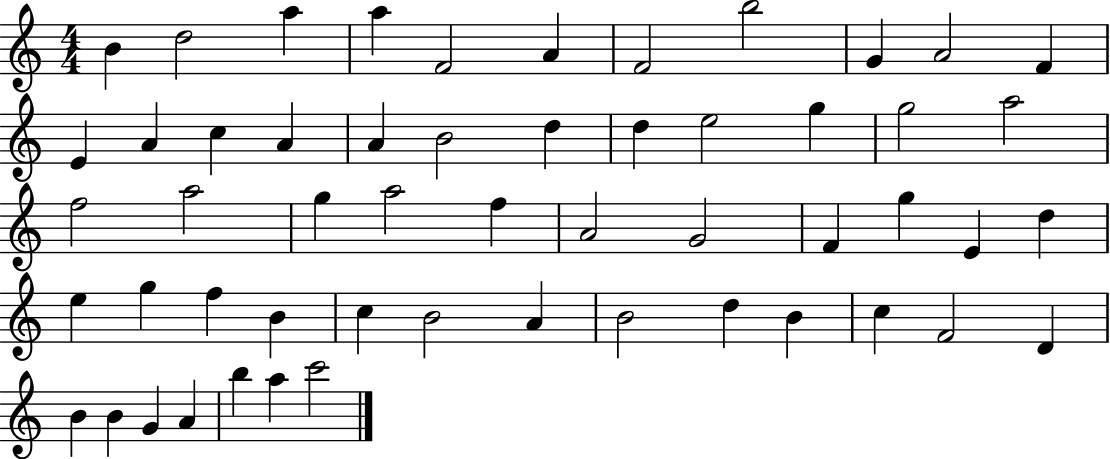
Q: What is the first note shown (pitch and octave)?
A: B4